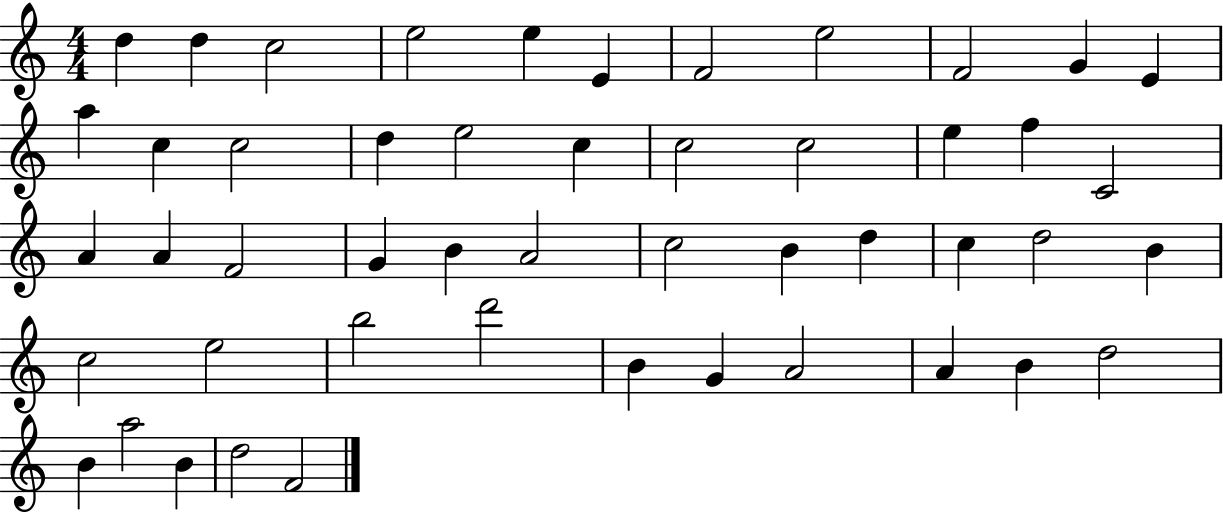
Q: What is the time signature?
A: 4/4